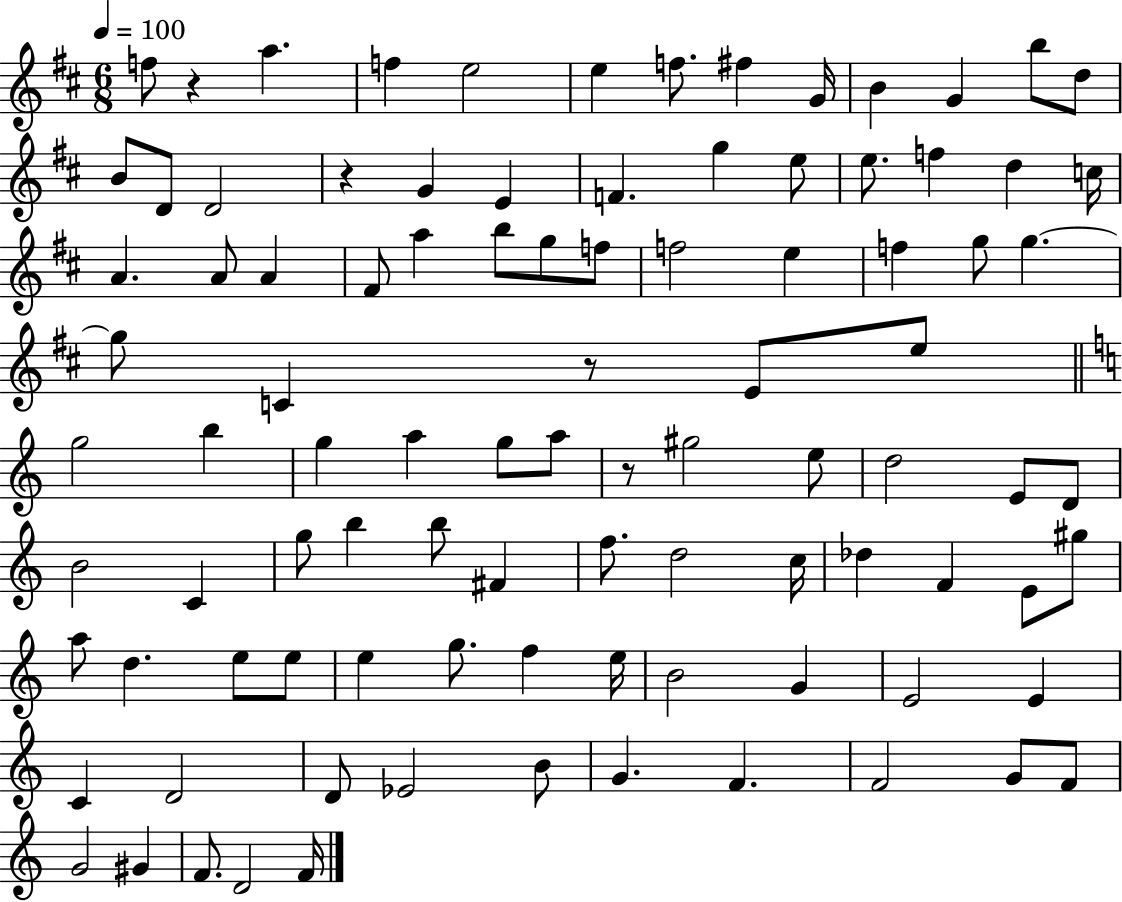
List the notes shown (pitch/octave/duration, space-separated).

F5/e R/q A5/q. F5/q E5/h E5/q F5/e. F#5/q G4/s B4/q G4/q B5/e D5/e B4/e D4/e D4/h R/q G4/q E4/q F4/q. G5/q E5/e E5/e. F5/q D5/q C5/s A4/q. A4/e A4/q F#4/e A5/q B5/e G5/e F5/e F5/h E5/q F5/q G5/e G5/q. G5/e C4/q R/e E4/e E5/e G5/h B5/q G5/q A5/q G5/e A5/e R/e G#5/h E5/e D5/h E4/e D4/e B4/h C4/q G5/e B5/q B5/e F#4/q F5/e. D5/h C5/s Db5/q F4/q E4/e G#5/e A5/e D5/q. E5/e E5/e E5/q G5/e. F5/q E5/s B4/h G4/q E4/h E4/q C4/q D4/h D4/e Eb4/h B4/e G4/q. F4/q. F4/h G4/e F4/e G4/h G#4/q F4/e. D4/h F4/s